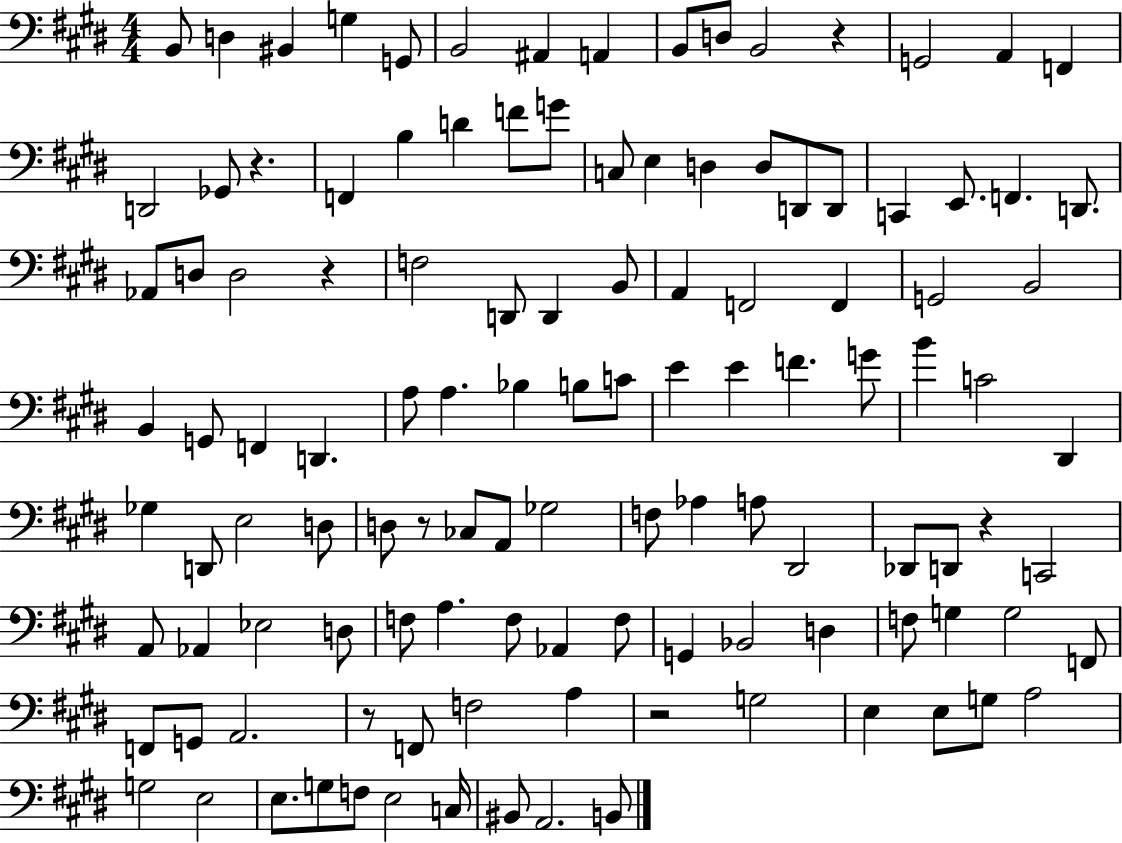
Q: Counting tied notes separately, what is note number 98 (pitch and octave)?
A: E3